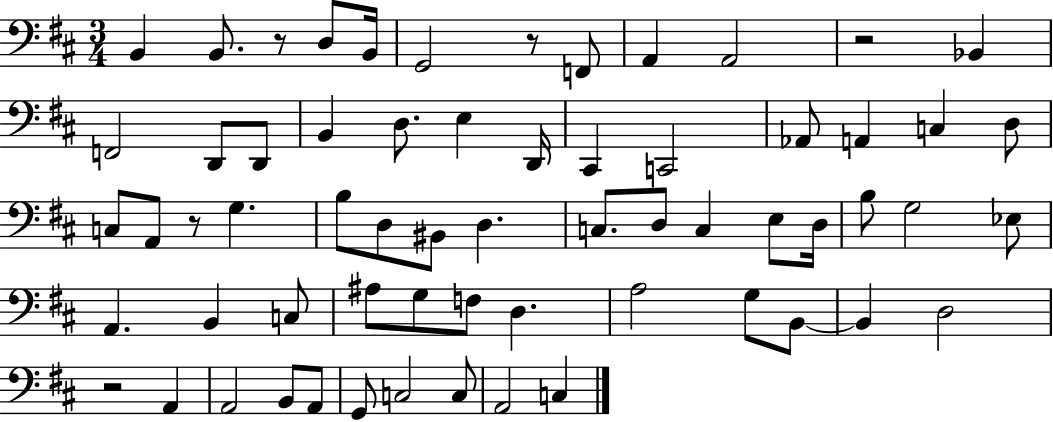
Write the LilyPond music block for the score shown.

{
  \clef bass
  \numericTimeSignature
  \time 3/4
  \key d \major
  b,4 b,8. r8 d8 b,16 | g,2 r8 f,8 | a,4 a,2 | r2 bes,4 | \break f,2 d,8 d,8 | b,4 d8. e4 d,16 | cis,4 c,2 | aes,8 a,4 c4 d8 | \break c8 a,8 r8 g4. | b8 d8 bis,8 d4. | c8. d8 c4 e8 d16 | b8 g2 ees8 | \break a,4. b,4 c8 | ais8 g8 f8 d4. | a2 g8 b,8~ | b,4 d2 | \break r2 a,4 | a,2 b,8 a,8 | g,8 c2 c8 | a,2 c4 | \break \bar "|."
}